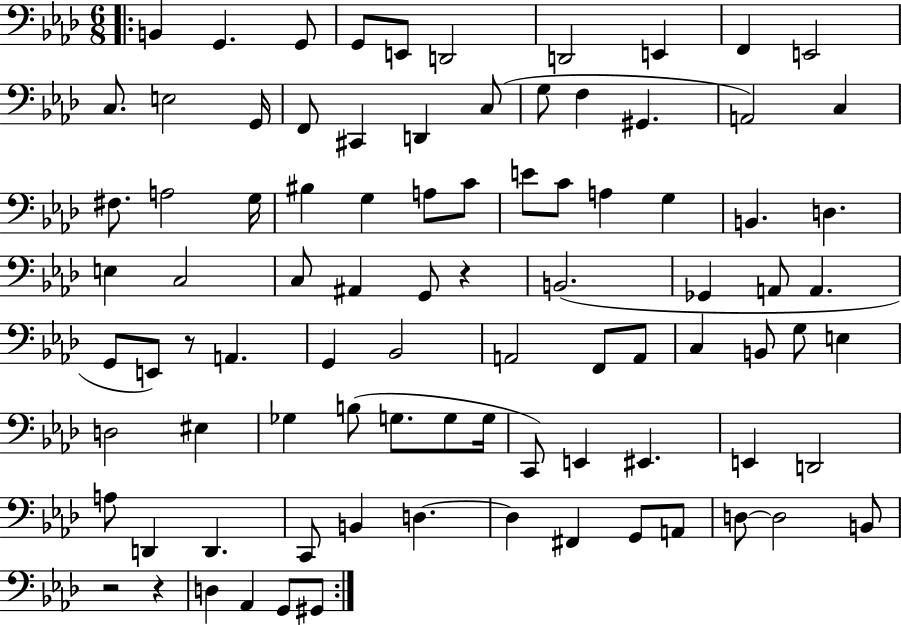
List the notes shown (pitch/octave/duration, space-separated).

B2/q G2/q. G2/e G2/e E2/e D2/h D2/h E2/q F2/q E2/h C3/e. E3/h G2/s F2/e C#2/q D2/q C3/e G3/e F3/q G#2/q. A2/h C3/q F#3/e. A3/h G3/s B#3/q G3/q A3/e C4/e E4/e C4/e A3/q G3/q B2/q. D3/q. E3/q C3/h C3/e A#2/q G2/e R/q B2/h. Gb2/q A2/e A2/q. G2/e E2/e R/e A2/q. G2/q Bb2/h A2/h F2/e A2/e C3/q B2/e G3/e E3/q D3/h E#3/q Gb3/q B3/e G3/e. G3/e G3/s C2/e E2/q E#2/q. E2/q D2/h A3/e D2/q D2/q. C2/e B2/q D3/q. D3/q F#2/q G2/e A2/e D3/e D3/h B2/e R/h R/q D3/q Ab2/q G2/e G#2/e